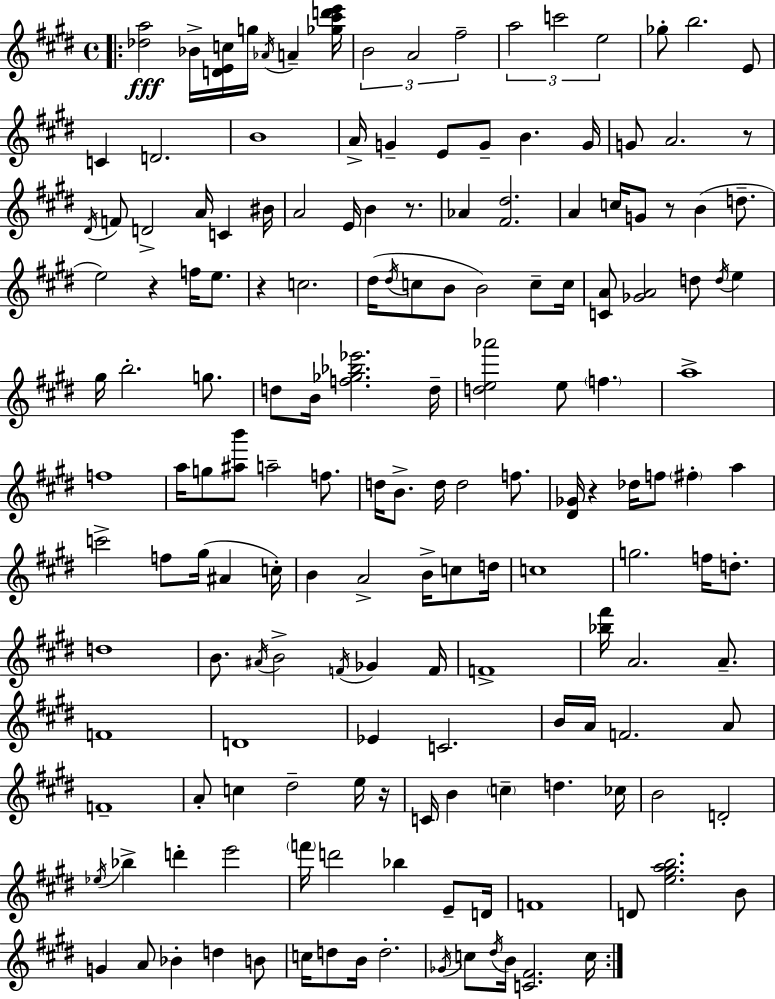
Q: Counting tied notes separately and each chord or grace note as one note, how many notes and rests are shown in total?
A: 166